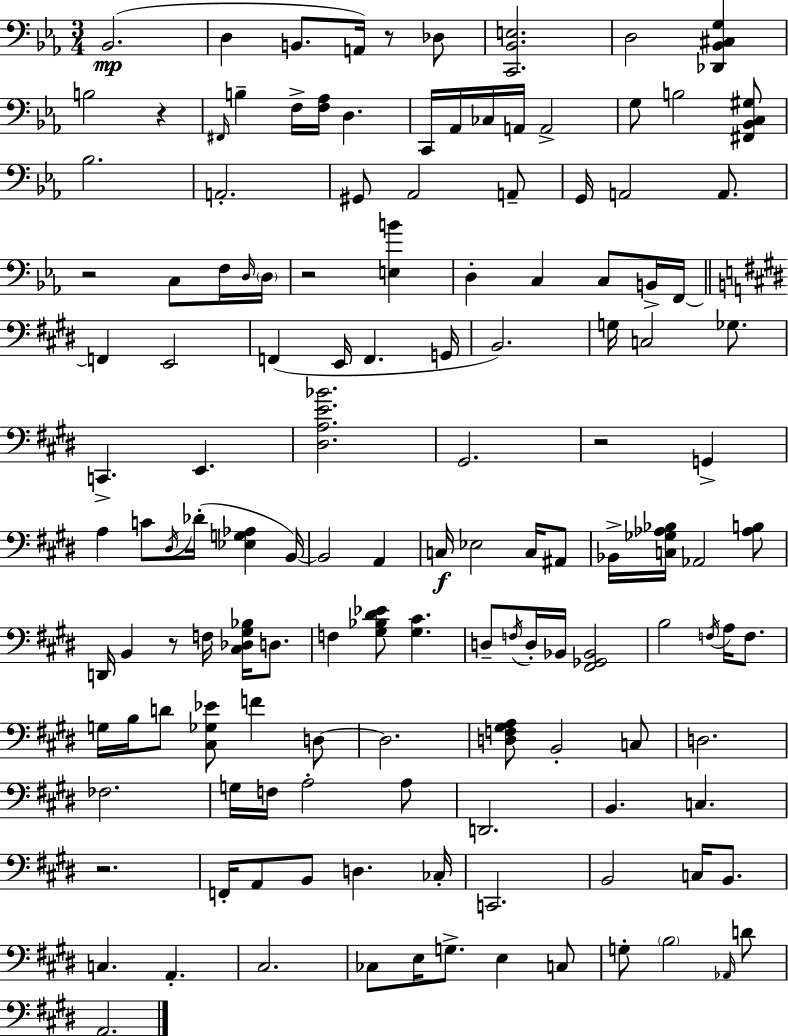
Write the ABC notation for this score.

X:1
T:
M:3/4
L:1/8
K:Eb clef=bass
(!mp!B,,6 | D,2 =B,,3/2 =A,,/2) z _D, | [C,,B,,=E,]6 | D,4 [_D,,B,,^C,G,]2 |
=B,4 z2 | {^F,,/2} !tenuto!=B,2 !accent!=F,/2 [=F,A,]/2 D,3 | C,,/2 A,,/2 _C,/2 =A,,/2 !accent!=A,,4 | G, =B,4 [^F,,_B,,C,^G,] |
B,6 | .=A,,6 | ^G,, A,,4 !tenuto!=A,, | G,,/2 =A,,4 =A,,3/2 |
z4 C, F,/2 {D,/2} D,/2 | z4 [=E,=B]2 | .D,2 C,2 C, !accent!=B,,/2 F,,/2- ||
K:E clef=bass
=F,,2 E,,4 | (=F,,2 E,,/2 =F,,3 =G,,/2 | B,,6) | =G,/2 =C,4 _G,3/2 |
!accent!=C,,3 E,,3 | [D,A,E_B]6 | G,,6 | z4 !accent!=G,,2 |
A,2 =C {/D,/2} (._D/2 [_E,=G,_A,]2 B,,/2-) | B,,4 A,,2 | !f!=C,/2 _E,4 =C,/2 ^A,, | !accent!_B,,/2 [=C,_G,_A,_B,]/2 _A,,4 [_A,=B,] |
=D,,/2 B,,2 z =F,/2 [C,_D,G,_B,]/2 =D,3/2 | =F,2 [G,_B,D_E] [G,C]3 | !tenuto!=D, {/=F,/2} .=D,/2 _B,,/2 [^F,,_G,,_B,,]4 | B,4 {/=F,/2} A,/2 =F,3/2 |
=G,/2 B,/2 =D [C,_G,_E] =F2 =D,- | =D,6 | [=D,=F,G,A,] .B,,4 =C, | =D,6 |
_F,6 | =G,/2 =F,/2 .A,4 A, | =D,,6 | B,,3 =C,3 |
z6 | .=F,,/2 A,, B,, =D,3 ._C,/2 | =C,,6 | B,,4 =C,/2 B,,3/2 |
=C,3 .A,,3 | C,6 | _C, E,/2 !accent!=G,3/2 E,2 =C, | .=G, B,4 {_A,,/2} =D |
A,,6 |]